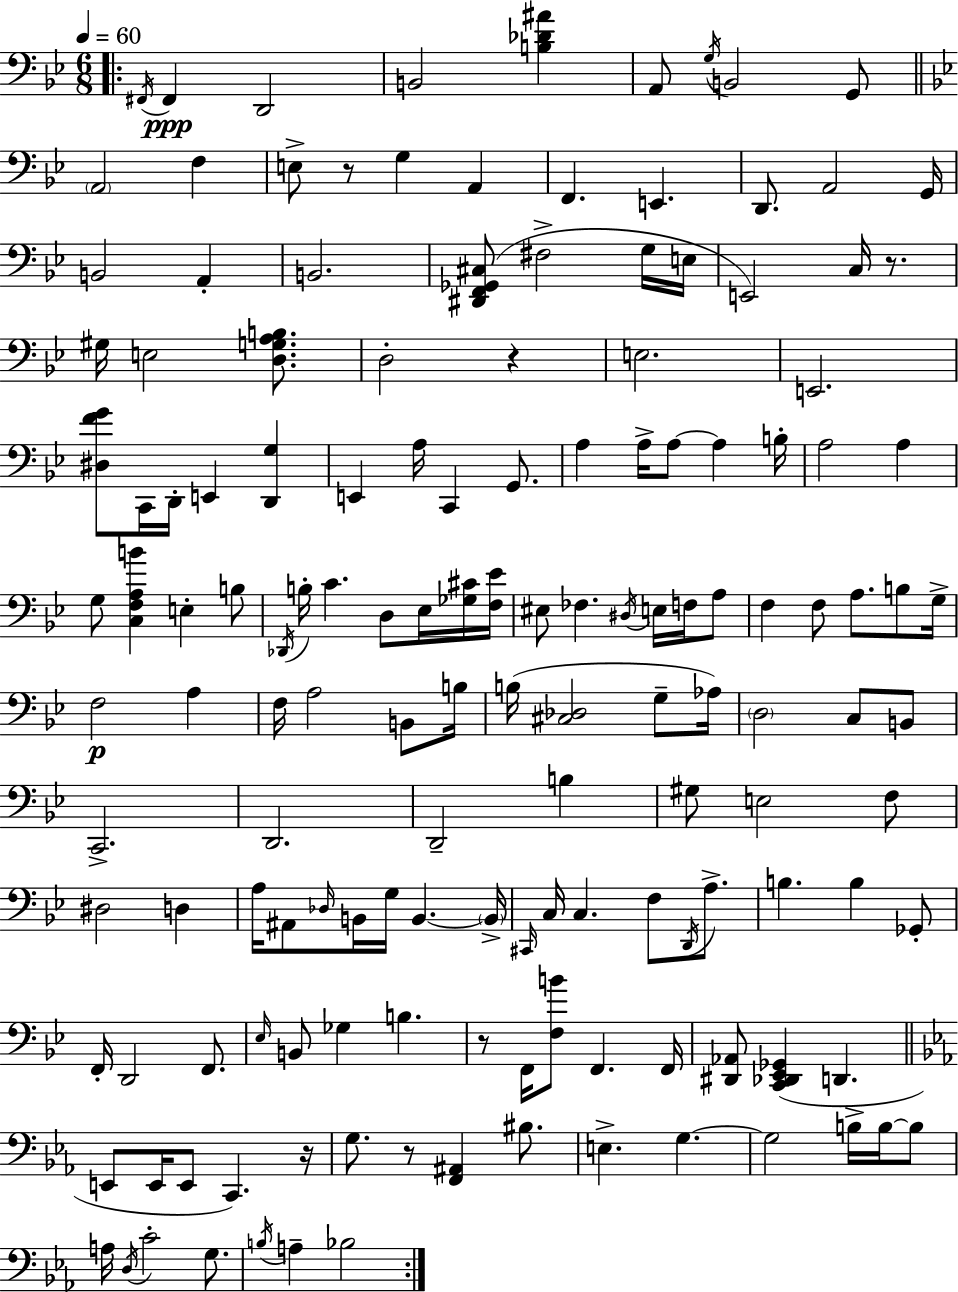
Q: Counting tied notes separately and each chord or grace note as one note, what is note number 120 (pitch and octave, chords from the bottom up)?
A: F2